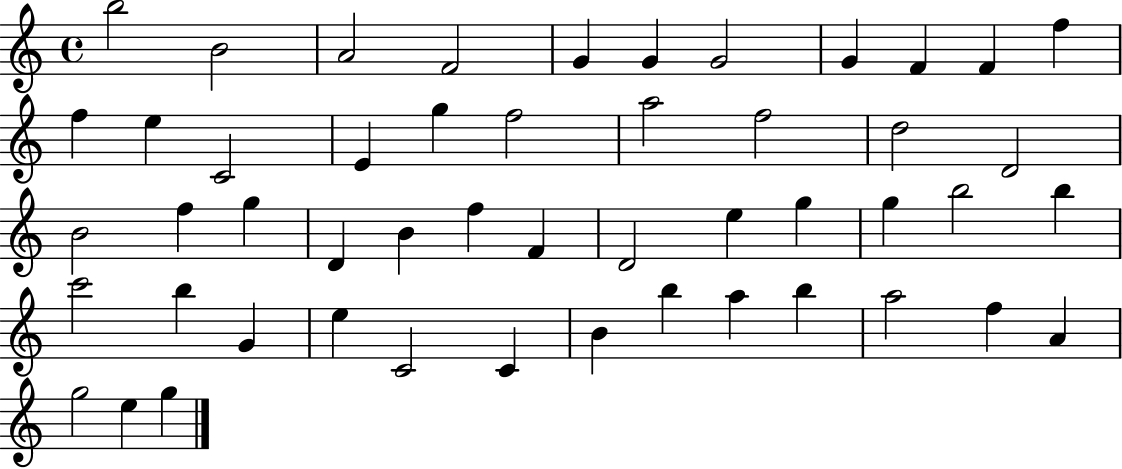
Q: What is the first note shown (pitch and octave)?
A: B5